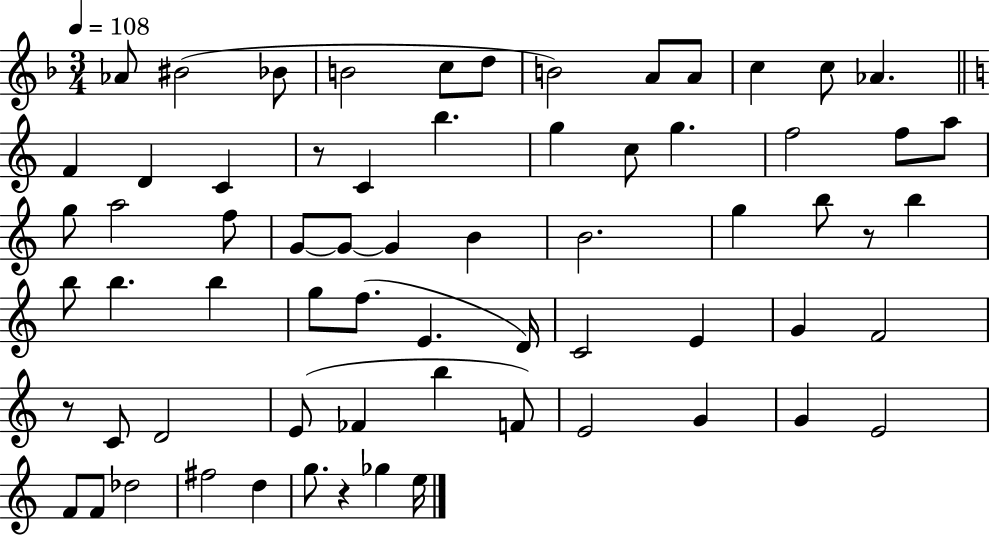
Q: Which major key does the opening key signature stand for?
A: F major